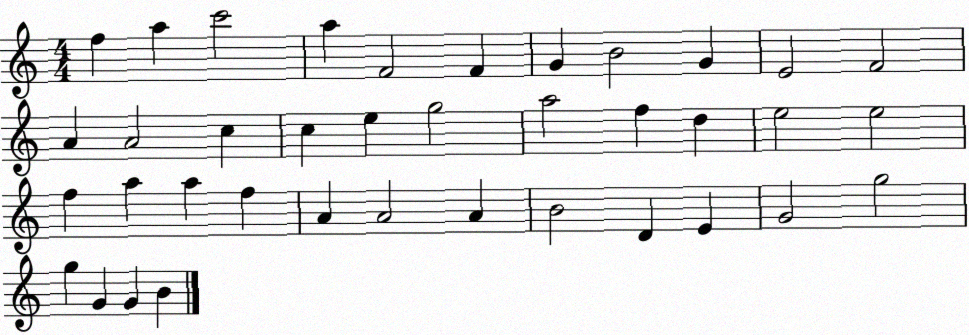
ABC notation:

X:1
T:
M:4/4
L:1/8
K:C
f2 a2 c'4 | a2 F4 F2 | G2 B4 G2 | E4 F4 |
A2 A4 c2 | c2 e2 g4 | a4 f2 d2 | e4 e4 |
f2 a2 a2 f2 | A2 A4 A2 | B4 D2 E2 | G4 g4 |
g2 G2 G2 B2 |]